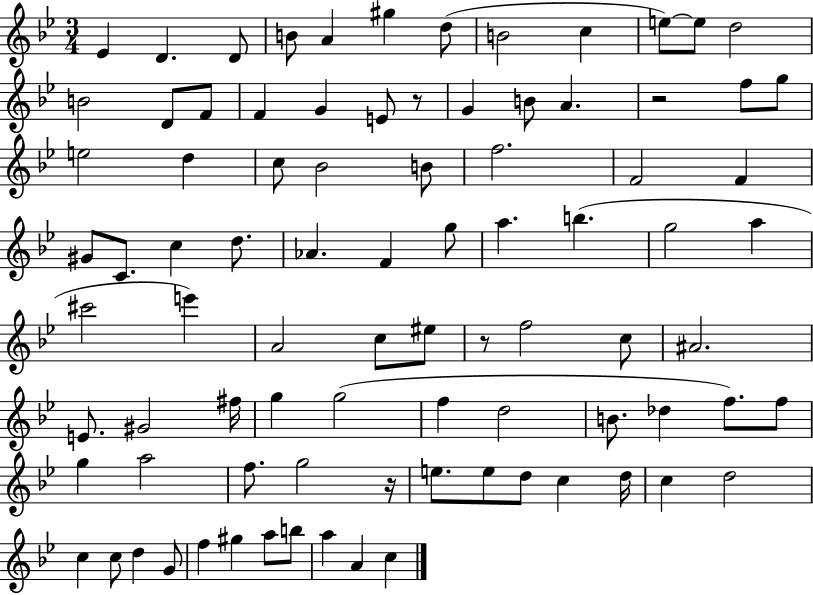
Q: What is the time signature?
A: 3/4